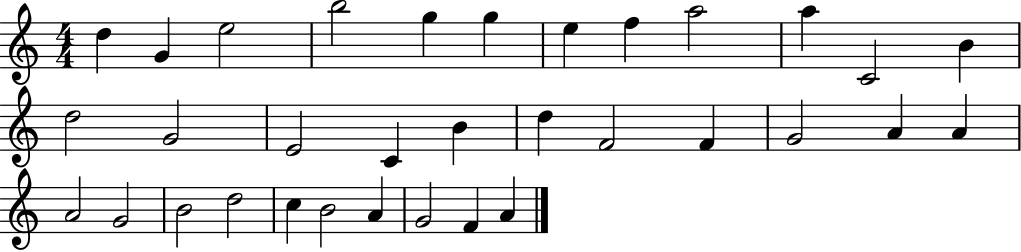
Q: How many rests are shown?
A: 0